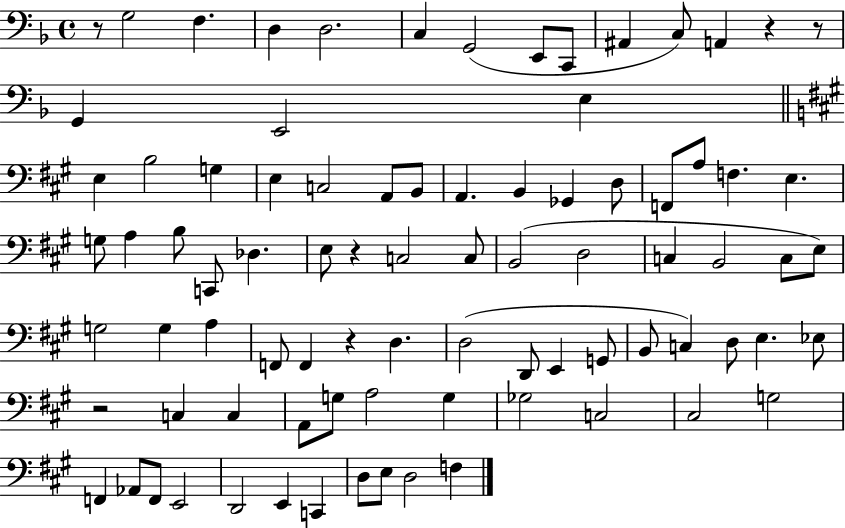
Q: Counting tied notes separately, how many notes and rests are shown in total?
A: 85